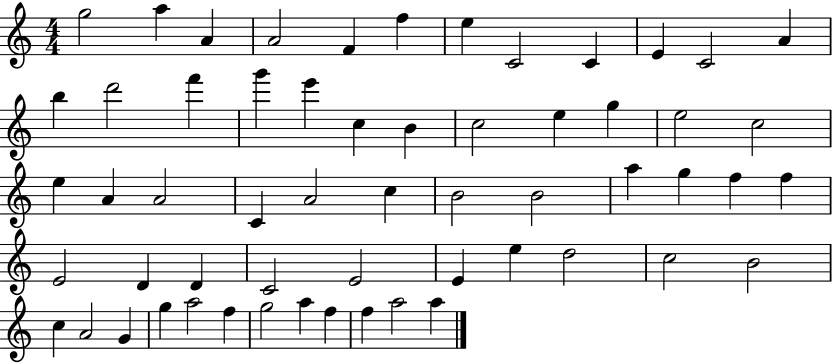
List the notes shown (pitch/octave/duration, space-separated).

G5/h A5/q A4/q A4/h F4/q F5/q E5/q C4/h C4/q E4/q C4/h A4/q B5/q D6/h F6/q G6/q E6/q C5/q B4/q C5/h E5/q G5/q E5/h C5/h E5/q A4/q A4/h C4/q A4/h C5/q B4/h B4/h A5/q G5/q F5/q F5/q E4/h D4/q D4/q C4/h E4/h E4/q E5/q D5/h C5/h B4/h C5/q A4/h G4/q G5/q A5/h F5/q G5/h A5/q F5/q F5/q A5/h A5/q